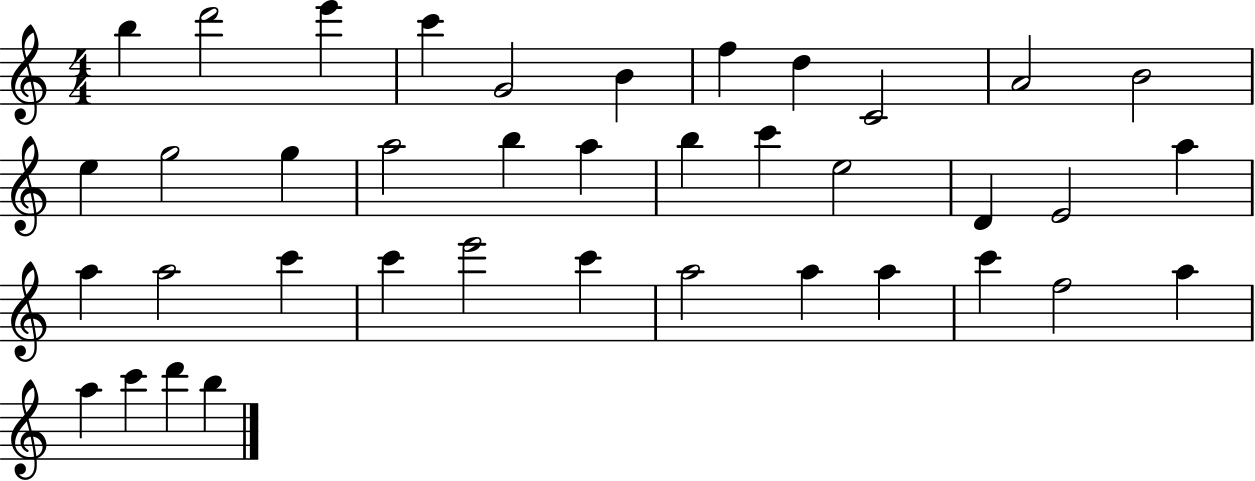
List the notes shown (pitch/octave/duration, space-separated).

B5/q D6/h E6/q C6/q G4/h B4/q F5/q D5/q C4/h A4/h B4/h E5/q G5/h G5/q A5/h B5/q A5/q B5/q C6/q E5/h D4/q E4/h A5/q A5/q A5/h C6/q C6/q E6/h C6/q A5/h A5/q A5/q C6/q F5/h A5/q A5/q C6/q D6/q B5/q